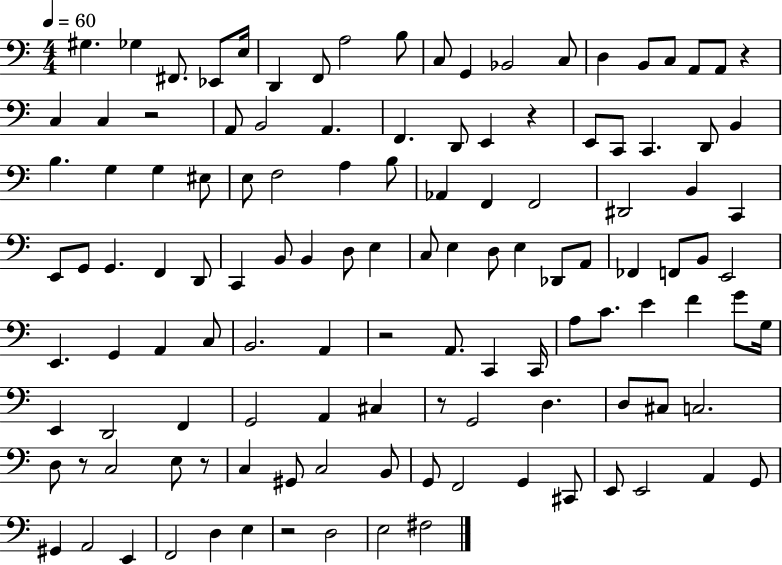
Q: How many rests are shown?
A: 8